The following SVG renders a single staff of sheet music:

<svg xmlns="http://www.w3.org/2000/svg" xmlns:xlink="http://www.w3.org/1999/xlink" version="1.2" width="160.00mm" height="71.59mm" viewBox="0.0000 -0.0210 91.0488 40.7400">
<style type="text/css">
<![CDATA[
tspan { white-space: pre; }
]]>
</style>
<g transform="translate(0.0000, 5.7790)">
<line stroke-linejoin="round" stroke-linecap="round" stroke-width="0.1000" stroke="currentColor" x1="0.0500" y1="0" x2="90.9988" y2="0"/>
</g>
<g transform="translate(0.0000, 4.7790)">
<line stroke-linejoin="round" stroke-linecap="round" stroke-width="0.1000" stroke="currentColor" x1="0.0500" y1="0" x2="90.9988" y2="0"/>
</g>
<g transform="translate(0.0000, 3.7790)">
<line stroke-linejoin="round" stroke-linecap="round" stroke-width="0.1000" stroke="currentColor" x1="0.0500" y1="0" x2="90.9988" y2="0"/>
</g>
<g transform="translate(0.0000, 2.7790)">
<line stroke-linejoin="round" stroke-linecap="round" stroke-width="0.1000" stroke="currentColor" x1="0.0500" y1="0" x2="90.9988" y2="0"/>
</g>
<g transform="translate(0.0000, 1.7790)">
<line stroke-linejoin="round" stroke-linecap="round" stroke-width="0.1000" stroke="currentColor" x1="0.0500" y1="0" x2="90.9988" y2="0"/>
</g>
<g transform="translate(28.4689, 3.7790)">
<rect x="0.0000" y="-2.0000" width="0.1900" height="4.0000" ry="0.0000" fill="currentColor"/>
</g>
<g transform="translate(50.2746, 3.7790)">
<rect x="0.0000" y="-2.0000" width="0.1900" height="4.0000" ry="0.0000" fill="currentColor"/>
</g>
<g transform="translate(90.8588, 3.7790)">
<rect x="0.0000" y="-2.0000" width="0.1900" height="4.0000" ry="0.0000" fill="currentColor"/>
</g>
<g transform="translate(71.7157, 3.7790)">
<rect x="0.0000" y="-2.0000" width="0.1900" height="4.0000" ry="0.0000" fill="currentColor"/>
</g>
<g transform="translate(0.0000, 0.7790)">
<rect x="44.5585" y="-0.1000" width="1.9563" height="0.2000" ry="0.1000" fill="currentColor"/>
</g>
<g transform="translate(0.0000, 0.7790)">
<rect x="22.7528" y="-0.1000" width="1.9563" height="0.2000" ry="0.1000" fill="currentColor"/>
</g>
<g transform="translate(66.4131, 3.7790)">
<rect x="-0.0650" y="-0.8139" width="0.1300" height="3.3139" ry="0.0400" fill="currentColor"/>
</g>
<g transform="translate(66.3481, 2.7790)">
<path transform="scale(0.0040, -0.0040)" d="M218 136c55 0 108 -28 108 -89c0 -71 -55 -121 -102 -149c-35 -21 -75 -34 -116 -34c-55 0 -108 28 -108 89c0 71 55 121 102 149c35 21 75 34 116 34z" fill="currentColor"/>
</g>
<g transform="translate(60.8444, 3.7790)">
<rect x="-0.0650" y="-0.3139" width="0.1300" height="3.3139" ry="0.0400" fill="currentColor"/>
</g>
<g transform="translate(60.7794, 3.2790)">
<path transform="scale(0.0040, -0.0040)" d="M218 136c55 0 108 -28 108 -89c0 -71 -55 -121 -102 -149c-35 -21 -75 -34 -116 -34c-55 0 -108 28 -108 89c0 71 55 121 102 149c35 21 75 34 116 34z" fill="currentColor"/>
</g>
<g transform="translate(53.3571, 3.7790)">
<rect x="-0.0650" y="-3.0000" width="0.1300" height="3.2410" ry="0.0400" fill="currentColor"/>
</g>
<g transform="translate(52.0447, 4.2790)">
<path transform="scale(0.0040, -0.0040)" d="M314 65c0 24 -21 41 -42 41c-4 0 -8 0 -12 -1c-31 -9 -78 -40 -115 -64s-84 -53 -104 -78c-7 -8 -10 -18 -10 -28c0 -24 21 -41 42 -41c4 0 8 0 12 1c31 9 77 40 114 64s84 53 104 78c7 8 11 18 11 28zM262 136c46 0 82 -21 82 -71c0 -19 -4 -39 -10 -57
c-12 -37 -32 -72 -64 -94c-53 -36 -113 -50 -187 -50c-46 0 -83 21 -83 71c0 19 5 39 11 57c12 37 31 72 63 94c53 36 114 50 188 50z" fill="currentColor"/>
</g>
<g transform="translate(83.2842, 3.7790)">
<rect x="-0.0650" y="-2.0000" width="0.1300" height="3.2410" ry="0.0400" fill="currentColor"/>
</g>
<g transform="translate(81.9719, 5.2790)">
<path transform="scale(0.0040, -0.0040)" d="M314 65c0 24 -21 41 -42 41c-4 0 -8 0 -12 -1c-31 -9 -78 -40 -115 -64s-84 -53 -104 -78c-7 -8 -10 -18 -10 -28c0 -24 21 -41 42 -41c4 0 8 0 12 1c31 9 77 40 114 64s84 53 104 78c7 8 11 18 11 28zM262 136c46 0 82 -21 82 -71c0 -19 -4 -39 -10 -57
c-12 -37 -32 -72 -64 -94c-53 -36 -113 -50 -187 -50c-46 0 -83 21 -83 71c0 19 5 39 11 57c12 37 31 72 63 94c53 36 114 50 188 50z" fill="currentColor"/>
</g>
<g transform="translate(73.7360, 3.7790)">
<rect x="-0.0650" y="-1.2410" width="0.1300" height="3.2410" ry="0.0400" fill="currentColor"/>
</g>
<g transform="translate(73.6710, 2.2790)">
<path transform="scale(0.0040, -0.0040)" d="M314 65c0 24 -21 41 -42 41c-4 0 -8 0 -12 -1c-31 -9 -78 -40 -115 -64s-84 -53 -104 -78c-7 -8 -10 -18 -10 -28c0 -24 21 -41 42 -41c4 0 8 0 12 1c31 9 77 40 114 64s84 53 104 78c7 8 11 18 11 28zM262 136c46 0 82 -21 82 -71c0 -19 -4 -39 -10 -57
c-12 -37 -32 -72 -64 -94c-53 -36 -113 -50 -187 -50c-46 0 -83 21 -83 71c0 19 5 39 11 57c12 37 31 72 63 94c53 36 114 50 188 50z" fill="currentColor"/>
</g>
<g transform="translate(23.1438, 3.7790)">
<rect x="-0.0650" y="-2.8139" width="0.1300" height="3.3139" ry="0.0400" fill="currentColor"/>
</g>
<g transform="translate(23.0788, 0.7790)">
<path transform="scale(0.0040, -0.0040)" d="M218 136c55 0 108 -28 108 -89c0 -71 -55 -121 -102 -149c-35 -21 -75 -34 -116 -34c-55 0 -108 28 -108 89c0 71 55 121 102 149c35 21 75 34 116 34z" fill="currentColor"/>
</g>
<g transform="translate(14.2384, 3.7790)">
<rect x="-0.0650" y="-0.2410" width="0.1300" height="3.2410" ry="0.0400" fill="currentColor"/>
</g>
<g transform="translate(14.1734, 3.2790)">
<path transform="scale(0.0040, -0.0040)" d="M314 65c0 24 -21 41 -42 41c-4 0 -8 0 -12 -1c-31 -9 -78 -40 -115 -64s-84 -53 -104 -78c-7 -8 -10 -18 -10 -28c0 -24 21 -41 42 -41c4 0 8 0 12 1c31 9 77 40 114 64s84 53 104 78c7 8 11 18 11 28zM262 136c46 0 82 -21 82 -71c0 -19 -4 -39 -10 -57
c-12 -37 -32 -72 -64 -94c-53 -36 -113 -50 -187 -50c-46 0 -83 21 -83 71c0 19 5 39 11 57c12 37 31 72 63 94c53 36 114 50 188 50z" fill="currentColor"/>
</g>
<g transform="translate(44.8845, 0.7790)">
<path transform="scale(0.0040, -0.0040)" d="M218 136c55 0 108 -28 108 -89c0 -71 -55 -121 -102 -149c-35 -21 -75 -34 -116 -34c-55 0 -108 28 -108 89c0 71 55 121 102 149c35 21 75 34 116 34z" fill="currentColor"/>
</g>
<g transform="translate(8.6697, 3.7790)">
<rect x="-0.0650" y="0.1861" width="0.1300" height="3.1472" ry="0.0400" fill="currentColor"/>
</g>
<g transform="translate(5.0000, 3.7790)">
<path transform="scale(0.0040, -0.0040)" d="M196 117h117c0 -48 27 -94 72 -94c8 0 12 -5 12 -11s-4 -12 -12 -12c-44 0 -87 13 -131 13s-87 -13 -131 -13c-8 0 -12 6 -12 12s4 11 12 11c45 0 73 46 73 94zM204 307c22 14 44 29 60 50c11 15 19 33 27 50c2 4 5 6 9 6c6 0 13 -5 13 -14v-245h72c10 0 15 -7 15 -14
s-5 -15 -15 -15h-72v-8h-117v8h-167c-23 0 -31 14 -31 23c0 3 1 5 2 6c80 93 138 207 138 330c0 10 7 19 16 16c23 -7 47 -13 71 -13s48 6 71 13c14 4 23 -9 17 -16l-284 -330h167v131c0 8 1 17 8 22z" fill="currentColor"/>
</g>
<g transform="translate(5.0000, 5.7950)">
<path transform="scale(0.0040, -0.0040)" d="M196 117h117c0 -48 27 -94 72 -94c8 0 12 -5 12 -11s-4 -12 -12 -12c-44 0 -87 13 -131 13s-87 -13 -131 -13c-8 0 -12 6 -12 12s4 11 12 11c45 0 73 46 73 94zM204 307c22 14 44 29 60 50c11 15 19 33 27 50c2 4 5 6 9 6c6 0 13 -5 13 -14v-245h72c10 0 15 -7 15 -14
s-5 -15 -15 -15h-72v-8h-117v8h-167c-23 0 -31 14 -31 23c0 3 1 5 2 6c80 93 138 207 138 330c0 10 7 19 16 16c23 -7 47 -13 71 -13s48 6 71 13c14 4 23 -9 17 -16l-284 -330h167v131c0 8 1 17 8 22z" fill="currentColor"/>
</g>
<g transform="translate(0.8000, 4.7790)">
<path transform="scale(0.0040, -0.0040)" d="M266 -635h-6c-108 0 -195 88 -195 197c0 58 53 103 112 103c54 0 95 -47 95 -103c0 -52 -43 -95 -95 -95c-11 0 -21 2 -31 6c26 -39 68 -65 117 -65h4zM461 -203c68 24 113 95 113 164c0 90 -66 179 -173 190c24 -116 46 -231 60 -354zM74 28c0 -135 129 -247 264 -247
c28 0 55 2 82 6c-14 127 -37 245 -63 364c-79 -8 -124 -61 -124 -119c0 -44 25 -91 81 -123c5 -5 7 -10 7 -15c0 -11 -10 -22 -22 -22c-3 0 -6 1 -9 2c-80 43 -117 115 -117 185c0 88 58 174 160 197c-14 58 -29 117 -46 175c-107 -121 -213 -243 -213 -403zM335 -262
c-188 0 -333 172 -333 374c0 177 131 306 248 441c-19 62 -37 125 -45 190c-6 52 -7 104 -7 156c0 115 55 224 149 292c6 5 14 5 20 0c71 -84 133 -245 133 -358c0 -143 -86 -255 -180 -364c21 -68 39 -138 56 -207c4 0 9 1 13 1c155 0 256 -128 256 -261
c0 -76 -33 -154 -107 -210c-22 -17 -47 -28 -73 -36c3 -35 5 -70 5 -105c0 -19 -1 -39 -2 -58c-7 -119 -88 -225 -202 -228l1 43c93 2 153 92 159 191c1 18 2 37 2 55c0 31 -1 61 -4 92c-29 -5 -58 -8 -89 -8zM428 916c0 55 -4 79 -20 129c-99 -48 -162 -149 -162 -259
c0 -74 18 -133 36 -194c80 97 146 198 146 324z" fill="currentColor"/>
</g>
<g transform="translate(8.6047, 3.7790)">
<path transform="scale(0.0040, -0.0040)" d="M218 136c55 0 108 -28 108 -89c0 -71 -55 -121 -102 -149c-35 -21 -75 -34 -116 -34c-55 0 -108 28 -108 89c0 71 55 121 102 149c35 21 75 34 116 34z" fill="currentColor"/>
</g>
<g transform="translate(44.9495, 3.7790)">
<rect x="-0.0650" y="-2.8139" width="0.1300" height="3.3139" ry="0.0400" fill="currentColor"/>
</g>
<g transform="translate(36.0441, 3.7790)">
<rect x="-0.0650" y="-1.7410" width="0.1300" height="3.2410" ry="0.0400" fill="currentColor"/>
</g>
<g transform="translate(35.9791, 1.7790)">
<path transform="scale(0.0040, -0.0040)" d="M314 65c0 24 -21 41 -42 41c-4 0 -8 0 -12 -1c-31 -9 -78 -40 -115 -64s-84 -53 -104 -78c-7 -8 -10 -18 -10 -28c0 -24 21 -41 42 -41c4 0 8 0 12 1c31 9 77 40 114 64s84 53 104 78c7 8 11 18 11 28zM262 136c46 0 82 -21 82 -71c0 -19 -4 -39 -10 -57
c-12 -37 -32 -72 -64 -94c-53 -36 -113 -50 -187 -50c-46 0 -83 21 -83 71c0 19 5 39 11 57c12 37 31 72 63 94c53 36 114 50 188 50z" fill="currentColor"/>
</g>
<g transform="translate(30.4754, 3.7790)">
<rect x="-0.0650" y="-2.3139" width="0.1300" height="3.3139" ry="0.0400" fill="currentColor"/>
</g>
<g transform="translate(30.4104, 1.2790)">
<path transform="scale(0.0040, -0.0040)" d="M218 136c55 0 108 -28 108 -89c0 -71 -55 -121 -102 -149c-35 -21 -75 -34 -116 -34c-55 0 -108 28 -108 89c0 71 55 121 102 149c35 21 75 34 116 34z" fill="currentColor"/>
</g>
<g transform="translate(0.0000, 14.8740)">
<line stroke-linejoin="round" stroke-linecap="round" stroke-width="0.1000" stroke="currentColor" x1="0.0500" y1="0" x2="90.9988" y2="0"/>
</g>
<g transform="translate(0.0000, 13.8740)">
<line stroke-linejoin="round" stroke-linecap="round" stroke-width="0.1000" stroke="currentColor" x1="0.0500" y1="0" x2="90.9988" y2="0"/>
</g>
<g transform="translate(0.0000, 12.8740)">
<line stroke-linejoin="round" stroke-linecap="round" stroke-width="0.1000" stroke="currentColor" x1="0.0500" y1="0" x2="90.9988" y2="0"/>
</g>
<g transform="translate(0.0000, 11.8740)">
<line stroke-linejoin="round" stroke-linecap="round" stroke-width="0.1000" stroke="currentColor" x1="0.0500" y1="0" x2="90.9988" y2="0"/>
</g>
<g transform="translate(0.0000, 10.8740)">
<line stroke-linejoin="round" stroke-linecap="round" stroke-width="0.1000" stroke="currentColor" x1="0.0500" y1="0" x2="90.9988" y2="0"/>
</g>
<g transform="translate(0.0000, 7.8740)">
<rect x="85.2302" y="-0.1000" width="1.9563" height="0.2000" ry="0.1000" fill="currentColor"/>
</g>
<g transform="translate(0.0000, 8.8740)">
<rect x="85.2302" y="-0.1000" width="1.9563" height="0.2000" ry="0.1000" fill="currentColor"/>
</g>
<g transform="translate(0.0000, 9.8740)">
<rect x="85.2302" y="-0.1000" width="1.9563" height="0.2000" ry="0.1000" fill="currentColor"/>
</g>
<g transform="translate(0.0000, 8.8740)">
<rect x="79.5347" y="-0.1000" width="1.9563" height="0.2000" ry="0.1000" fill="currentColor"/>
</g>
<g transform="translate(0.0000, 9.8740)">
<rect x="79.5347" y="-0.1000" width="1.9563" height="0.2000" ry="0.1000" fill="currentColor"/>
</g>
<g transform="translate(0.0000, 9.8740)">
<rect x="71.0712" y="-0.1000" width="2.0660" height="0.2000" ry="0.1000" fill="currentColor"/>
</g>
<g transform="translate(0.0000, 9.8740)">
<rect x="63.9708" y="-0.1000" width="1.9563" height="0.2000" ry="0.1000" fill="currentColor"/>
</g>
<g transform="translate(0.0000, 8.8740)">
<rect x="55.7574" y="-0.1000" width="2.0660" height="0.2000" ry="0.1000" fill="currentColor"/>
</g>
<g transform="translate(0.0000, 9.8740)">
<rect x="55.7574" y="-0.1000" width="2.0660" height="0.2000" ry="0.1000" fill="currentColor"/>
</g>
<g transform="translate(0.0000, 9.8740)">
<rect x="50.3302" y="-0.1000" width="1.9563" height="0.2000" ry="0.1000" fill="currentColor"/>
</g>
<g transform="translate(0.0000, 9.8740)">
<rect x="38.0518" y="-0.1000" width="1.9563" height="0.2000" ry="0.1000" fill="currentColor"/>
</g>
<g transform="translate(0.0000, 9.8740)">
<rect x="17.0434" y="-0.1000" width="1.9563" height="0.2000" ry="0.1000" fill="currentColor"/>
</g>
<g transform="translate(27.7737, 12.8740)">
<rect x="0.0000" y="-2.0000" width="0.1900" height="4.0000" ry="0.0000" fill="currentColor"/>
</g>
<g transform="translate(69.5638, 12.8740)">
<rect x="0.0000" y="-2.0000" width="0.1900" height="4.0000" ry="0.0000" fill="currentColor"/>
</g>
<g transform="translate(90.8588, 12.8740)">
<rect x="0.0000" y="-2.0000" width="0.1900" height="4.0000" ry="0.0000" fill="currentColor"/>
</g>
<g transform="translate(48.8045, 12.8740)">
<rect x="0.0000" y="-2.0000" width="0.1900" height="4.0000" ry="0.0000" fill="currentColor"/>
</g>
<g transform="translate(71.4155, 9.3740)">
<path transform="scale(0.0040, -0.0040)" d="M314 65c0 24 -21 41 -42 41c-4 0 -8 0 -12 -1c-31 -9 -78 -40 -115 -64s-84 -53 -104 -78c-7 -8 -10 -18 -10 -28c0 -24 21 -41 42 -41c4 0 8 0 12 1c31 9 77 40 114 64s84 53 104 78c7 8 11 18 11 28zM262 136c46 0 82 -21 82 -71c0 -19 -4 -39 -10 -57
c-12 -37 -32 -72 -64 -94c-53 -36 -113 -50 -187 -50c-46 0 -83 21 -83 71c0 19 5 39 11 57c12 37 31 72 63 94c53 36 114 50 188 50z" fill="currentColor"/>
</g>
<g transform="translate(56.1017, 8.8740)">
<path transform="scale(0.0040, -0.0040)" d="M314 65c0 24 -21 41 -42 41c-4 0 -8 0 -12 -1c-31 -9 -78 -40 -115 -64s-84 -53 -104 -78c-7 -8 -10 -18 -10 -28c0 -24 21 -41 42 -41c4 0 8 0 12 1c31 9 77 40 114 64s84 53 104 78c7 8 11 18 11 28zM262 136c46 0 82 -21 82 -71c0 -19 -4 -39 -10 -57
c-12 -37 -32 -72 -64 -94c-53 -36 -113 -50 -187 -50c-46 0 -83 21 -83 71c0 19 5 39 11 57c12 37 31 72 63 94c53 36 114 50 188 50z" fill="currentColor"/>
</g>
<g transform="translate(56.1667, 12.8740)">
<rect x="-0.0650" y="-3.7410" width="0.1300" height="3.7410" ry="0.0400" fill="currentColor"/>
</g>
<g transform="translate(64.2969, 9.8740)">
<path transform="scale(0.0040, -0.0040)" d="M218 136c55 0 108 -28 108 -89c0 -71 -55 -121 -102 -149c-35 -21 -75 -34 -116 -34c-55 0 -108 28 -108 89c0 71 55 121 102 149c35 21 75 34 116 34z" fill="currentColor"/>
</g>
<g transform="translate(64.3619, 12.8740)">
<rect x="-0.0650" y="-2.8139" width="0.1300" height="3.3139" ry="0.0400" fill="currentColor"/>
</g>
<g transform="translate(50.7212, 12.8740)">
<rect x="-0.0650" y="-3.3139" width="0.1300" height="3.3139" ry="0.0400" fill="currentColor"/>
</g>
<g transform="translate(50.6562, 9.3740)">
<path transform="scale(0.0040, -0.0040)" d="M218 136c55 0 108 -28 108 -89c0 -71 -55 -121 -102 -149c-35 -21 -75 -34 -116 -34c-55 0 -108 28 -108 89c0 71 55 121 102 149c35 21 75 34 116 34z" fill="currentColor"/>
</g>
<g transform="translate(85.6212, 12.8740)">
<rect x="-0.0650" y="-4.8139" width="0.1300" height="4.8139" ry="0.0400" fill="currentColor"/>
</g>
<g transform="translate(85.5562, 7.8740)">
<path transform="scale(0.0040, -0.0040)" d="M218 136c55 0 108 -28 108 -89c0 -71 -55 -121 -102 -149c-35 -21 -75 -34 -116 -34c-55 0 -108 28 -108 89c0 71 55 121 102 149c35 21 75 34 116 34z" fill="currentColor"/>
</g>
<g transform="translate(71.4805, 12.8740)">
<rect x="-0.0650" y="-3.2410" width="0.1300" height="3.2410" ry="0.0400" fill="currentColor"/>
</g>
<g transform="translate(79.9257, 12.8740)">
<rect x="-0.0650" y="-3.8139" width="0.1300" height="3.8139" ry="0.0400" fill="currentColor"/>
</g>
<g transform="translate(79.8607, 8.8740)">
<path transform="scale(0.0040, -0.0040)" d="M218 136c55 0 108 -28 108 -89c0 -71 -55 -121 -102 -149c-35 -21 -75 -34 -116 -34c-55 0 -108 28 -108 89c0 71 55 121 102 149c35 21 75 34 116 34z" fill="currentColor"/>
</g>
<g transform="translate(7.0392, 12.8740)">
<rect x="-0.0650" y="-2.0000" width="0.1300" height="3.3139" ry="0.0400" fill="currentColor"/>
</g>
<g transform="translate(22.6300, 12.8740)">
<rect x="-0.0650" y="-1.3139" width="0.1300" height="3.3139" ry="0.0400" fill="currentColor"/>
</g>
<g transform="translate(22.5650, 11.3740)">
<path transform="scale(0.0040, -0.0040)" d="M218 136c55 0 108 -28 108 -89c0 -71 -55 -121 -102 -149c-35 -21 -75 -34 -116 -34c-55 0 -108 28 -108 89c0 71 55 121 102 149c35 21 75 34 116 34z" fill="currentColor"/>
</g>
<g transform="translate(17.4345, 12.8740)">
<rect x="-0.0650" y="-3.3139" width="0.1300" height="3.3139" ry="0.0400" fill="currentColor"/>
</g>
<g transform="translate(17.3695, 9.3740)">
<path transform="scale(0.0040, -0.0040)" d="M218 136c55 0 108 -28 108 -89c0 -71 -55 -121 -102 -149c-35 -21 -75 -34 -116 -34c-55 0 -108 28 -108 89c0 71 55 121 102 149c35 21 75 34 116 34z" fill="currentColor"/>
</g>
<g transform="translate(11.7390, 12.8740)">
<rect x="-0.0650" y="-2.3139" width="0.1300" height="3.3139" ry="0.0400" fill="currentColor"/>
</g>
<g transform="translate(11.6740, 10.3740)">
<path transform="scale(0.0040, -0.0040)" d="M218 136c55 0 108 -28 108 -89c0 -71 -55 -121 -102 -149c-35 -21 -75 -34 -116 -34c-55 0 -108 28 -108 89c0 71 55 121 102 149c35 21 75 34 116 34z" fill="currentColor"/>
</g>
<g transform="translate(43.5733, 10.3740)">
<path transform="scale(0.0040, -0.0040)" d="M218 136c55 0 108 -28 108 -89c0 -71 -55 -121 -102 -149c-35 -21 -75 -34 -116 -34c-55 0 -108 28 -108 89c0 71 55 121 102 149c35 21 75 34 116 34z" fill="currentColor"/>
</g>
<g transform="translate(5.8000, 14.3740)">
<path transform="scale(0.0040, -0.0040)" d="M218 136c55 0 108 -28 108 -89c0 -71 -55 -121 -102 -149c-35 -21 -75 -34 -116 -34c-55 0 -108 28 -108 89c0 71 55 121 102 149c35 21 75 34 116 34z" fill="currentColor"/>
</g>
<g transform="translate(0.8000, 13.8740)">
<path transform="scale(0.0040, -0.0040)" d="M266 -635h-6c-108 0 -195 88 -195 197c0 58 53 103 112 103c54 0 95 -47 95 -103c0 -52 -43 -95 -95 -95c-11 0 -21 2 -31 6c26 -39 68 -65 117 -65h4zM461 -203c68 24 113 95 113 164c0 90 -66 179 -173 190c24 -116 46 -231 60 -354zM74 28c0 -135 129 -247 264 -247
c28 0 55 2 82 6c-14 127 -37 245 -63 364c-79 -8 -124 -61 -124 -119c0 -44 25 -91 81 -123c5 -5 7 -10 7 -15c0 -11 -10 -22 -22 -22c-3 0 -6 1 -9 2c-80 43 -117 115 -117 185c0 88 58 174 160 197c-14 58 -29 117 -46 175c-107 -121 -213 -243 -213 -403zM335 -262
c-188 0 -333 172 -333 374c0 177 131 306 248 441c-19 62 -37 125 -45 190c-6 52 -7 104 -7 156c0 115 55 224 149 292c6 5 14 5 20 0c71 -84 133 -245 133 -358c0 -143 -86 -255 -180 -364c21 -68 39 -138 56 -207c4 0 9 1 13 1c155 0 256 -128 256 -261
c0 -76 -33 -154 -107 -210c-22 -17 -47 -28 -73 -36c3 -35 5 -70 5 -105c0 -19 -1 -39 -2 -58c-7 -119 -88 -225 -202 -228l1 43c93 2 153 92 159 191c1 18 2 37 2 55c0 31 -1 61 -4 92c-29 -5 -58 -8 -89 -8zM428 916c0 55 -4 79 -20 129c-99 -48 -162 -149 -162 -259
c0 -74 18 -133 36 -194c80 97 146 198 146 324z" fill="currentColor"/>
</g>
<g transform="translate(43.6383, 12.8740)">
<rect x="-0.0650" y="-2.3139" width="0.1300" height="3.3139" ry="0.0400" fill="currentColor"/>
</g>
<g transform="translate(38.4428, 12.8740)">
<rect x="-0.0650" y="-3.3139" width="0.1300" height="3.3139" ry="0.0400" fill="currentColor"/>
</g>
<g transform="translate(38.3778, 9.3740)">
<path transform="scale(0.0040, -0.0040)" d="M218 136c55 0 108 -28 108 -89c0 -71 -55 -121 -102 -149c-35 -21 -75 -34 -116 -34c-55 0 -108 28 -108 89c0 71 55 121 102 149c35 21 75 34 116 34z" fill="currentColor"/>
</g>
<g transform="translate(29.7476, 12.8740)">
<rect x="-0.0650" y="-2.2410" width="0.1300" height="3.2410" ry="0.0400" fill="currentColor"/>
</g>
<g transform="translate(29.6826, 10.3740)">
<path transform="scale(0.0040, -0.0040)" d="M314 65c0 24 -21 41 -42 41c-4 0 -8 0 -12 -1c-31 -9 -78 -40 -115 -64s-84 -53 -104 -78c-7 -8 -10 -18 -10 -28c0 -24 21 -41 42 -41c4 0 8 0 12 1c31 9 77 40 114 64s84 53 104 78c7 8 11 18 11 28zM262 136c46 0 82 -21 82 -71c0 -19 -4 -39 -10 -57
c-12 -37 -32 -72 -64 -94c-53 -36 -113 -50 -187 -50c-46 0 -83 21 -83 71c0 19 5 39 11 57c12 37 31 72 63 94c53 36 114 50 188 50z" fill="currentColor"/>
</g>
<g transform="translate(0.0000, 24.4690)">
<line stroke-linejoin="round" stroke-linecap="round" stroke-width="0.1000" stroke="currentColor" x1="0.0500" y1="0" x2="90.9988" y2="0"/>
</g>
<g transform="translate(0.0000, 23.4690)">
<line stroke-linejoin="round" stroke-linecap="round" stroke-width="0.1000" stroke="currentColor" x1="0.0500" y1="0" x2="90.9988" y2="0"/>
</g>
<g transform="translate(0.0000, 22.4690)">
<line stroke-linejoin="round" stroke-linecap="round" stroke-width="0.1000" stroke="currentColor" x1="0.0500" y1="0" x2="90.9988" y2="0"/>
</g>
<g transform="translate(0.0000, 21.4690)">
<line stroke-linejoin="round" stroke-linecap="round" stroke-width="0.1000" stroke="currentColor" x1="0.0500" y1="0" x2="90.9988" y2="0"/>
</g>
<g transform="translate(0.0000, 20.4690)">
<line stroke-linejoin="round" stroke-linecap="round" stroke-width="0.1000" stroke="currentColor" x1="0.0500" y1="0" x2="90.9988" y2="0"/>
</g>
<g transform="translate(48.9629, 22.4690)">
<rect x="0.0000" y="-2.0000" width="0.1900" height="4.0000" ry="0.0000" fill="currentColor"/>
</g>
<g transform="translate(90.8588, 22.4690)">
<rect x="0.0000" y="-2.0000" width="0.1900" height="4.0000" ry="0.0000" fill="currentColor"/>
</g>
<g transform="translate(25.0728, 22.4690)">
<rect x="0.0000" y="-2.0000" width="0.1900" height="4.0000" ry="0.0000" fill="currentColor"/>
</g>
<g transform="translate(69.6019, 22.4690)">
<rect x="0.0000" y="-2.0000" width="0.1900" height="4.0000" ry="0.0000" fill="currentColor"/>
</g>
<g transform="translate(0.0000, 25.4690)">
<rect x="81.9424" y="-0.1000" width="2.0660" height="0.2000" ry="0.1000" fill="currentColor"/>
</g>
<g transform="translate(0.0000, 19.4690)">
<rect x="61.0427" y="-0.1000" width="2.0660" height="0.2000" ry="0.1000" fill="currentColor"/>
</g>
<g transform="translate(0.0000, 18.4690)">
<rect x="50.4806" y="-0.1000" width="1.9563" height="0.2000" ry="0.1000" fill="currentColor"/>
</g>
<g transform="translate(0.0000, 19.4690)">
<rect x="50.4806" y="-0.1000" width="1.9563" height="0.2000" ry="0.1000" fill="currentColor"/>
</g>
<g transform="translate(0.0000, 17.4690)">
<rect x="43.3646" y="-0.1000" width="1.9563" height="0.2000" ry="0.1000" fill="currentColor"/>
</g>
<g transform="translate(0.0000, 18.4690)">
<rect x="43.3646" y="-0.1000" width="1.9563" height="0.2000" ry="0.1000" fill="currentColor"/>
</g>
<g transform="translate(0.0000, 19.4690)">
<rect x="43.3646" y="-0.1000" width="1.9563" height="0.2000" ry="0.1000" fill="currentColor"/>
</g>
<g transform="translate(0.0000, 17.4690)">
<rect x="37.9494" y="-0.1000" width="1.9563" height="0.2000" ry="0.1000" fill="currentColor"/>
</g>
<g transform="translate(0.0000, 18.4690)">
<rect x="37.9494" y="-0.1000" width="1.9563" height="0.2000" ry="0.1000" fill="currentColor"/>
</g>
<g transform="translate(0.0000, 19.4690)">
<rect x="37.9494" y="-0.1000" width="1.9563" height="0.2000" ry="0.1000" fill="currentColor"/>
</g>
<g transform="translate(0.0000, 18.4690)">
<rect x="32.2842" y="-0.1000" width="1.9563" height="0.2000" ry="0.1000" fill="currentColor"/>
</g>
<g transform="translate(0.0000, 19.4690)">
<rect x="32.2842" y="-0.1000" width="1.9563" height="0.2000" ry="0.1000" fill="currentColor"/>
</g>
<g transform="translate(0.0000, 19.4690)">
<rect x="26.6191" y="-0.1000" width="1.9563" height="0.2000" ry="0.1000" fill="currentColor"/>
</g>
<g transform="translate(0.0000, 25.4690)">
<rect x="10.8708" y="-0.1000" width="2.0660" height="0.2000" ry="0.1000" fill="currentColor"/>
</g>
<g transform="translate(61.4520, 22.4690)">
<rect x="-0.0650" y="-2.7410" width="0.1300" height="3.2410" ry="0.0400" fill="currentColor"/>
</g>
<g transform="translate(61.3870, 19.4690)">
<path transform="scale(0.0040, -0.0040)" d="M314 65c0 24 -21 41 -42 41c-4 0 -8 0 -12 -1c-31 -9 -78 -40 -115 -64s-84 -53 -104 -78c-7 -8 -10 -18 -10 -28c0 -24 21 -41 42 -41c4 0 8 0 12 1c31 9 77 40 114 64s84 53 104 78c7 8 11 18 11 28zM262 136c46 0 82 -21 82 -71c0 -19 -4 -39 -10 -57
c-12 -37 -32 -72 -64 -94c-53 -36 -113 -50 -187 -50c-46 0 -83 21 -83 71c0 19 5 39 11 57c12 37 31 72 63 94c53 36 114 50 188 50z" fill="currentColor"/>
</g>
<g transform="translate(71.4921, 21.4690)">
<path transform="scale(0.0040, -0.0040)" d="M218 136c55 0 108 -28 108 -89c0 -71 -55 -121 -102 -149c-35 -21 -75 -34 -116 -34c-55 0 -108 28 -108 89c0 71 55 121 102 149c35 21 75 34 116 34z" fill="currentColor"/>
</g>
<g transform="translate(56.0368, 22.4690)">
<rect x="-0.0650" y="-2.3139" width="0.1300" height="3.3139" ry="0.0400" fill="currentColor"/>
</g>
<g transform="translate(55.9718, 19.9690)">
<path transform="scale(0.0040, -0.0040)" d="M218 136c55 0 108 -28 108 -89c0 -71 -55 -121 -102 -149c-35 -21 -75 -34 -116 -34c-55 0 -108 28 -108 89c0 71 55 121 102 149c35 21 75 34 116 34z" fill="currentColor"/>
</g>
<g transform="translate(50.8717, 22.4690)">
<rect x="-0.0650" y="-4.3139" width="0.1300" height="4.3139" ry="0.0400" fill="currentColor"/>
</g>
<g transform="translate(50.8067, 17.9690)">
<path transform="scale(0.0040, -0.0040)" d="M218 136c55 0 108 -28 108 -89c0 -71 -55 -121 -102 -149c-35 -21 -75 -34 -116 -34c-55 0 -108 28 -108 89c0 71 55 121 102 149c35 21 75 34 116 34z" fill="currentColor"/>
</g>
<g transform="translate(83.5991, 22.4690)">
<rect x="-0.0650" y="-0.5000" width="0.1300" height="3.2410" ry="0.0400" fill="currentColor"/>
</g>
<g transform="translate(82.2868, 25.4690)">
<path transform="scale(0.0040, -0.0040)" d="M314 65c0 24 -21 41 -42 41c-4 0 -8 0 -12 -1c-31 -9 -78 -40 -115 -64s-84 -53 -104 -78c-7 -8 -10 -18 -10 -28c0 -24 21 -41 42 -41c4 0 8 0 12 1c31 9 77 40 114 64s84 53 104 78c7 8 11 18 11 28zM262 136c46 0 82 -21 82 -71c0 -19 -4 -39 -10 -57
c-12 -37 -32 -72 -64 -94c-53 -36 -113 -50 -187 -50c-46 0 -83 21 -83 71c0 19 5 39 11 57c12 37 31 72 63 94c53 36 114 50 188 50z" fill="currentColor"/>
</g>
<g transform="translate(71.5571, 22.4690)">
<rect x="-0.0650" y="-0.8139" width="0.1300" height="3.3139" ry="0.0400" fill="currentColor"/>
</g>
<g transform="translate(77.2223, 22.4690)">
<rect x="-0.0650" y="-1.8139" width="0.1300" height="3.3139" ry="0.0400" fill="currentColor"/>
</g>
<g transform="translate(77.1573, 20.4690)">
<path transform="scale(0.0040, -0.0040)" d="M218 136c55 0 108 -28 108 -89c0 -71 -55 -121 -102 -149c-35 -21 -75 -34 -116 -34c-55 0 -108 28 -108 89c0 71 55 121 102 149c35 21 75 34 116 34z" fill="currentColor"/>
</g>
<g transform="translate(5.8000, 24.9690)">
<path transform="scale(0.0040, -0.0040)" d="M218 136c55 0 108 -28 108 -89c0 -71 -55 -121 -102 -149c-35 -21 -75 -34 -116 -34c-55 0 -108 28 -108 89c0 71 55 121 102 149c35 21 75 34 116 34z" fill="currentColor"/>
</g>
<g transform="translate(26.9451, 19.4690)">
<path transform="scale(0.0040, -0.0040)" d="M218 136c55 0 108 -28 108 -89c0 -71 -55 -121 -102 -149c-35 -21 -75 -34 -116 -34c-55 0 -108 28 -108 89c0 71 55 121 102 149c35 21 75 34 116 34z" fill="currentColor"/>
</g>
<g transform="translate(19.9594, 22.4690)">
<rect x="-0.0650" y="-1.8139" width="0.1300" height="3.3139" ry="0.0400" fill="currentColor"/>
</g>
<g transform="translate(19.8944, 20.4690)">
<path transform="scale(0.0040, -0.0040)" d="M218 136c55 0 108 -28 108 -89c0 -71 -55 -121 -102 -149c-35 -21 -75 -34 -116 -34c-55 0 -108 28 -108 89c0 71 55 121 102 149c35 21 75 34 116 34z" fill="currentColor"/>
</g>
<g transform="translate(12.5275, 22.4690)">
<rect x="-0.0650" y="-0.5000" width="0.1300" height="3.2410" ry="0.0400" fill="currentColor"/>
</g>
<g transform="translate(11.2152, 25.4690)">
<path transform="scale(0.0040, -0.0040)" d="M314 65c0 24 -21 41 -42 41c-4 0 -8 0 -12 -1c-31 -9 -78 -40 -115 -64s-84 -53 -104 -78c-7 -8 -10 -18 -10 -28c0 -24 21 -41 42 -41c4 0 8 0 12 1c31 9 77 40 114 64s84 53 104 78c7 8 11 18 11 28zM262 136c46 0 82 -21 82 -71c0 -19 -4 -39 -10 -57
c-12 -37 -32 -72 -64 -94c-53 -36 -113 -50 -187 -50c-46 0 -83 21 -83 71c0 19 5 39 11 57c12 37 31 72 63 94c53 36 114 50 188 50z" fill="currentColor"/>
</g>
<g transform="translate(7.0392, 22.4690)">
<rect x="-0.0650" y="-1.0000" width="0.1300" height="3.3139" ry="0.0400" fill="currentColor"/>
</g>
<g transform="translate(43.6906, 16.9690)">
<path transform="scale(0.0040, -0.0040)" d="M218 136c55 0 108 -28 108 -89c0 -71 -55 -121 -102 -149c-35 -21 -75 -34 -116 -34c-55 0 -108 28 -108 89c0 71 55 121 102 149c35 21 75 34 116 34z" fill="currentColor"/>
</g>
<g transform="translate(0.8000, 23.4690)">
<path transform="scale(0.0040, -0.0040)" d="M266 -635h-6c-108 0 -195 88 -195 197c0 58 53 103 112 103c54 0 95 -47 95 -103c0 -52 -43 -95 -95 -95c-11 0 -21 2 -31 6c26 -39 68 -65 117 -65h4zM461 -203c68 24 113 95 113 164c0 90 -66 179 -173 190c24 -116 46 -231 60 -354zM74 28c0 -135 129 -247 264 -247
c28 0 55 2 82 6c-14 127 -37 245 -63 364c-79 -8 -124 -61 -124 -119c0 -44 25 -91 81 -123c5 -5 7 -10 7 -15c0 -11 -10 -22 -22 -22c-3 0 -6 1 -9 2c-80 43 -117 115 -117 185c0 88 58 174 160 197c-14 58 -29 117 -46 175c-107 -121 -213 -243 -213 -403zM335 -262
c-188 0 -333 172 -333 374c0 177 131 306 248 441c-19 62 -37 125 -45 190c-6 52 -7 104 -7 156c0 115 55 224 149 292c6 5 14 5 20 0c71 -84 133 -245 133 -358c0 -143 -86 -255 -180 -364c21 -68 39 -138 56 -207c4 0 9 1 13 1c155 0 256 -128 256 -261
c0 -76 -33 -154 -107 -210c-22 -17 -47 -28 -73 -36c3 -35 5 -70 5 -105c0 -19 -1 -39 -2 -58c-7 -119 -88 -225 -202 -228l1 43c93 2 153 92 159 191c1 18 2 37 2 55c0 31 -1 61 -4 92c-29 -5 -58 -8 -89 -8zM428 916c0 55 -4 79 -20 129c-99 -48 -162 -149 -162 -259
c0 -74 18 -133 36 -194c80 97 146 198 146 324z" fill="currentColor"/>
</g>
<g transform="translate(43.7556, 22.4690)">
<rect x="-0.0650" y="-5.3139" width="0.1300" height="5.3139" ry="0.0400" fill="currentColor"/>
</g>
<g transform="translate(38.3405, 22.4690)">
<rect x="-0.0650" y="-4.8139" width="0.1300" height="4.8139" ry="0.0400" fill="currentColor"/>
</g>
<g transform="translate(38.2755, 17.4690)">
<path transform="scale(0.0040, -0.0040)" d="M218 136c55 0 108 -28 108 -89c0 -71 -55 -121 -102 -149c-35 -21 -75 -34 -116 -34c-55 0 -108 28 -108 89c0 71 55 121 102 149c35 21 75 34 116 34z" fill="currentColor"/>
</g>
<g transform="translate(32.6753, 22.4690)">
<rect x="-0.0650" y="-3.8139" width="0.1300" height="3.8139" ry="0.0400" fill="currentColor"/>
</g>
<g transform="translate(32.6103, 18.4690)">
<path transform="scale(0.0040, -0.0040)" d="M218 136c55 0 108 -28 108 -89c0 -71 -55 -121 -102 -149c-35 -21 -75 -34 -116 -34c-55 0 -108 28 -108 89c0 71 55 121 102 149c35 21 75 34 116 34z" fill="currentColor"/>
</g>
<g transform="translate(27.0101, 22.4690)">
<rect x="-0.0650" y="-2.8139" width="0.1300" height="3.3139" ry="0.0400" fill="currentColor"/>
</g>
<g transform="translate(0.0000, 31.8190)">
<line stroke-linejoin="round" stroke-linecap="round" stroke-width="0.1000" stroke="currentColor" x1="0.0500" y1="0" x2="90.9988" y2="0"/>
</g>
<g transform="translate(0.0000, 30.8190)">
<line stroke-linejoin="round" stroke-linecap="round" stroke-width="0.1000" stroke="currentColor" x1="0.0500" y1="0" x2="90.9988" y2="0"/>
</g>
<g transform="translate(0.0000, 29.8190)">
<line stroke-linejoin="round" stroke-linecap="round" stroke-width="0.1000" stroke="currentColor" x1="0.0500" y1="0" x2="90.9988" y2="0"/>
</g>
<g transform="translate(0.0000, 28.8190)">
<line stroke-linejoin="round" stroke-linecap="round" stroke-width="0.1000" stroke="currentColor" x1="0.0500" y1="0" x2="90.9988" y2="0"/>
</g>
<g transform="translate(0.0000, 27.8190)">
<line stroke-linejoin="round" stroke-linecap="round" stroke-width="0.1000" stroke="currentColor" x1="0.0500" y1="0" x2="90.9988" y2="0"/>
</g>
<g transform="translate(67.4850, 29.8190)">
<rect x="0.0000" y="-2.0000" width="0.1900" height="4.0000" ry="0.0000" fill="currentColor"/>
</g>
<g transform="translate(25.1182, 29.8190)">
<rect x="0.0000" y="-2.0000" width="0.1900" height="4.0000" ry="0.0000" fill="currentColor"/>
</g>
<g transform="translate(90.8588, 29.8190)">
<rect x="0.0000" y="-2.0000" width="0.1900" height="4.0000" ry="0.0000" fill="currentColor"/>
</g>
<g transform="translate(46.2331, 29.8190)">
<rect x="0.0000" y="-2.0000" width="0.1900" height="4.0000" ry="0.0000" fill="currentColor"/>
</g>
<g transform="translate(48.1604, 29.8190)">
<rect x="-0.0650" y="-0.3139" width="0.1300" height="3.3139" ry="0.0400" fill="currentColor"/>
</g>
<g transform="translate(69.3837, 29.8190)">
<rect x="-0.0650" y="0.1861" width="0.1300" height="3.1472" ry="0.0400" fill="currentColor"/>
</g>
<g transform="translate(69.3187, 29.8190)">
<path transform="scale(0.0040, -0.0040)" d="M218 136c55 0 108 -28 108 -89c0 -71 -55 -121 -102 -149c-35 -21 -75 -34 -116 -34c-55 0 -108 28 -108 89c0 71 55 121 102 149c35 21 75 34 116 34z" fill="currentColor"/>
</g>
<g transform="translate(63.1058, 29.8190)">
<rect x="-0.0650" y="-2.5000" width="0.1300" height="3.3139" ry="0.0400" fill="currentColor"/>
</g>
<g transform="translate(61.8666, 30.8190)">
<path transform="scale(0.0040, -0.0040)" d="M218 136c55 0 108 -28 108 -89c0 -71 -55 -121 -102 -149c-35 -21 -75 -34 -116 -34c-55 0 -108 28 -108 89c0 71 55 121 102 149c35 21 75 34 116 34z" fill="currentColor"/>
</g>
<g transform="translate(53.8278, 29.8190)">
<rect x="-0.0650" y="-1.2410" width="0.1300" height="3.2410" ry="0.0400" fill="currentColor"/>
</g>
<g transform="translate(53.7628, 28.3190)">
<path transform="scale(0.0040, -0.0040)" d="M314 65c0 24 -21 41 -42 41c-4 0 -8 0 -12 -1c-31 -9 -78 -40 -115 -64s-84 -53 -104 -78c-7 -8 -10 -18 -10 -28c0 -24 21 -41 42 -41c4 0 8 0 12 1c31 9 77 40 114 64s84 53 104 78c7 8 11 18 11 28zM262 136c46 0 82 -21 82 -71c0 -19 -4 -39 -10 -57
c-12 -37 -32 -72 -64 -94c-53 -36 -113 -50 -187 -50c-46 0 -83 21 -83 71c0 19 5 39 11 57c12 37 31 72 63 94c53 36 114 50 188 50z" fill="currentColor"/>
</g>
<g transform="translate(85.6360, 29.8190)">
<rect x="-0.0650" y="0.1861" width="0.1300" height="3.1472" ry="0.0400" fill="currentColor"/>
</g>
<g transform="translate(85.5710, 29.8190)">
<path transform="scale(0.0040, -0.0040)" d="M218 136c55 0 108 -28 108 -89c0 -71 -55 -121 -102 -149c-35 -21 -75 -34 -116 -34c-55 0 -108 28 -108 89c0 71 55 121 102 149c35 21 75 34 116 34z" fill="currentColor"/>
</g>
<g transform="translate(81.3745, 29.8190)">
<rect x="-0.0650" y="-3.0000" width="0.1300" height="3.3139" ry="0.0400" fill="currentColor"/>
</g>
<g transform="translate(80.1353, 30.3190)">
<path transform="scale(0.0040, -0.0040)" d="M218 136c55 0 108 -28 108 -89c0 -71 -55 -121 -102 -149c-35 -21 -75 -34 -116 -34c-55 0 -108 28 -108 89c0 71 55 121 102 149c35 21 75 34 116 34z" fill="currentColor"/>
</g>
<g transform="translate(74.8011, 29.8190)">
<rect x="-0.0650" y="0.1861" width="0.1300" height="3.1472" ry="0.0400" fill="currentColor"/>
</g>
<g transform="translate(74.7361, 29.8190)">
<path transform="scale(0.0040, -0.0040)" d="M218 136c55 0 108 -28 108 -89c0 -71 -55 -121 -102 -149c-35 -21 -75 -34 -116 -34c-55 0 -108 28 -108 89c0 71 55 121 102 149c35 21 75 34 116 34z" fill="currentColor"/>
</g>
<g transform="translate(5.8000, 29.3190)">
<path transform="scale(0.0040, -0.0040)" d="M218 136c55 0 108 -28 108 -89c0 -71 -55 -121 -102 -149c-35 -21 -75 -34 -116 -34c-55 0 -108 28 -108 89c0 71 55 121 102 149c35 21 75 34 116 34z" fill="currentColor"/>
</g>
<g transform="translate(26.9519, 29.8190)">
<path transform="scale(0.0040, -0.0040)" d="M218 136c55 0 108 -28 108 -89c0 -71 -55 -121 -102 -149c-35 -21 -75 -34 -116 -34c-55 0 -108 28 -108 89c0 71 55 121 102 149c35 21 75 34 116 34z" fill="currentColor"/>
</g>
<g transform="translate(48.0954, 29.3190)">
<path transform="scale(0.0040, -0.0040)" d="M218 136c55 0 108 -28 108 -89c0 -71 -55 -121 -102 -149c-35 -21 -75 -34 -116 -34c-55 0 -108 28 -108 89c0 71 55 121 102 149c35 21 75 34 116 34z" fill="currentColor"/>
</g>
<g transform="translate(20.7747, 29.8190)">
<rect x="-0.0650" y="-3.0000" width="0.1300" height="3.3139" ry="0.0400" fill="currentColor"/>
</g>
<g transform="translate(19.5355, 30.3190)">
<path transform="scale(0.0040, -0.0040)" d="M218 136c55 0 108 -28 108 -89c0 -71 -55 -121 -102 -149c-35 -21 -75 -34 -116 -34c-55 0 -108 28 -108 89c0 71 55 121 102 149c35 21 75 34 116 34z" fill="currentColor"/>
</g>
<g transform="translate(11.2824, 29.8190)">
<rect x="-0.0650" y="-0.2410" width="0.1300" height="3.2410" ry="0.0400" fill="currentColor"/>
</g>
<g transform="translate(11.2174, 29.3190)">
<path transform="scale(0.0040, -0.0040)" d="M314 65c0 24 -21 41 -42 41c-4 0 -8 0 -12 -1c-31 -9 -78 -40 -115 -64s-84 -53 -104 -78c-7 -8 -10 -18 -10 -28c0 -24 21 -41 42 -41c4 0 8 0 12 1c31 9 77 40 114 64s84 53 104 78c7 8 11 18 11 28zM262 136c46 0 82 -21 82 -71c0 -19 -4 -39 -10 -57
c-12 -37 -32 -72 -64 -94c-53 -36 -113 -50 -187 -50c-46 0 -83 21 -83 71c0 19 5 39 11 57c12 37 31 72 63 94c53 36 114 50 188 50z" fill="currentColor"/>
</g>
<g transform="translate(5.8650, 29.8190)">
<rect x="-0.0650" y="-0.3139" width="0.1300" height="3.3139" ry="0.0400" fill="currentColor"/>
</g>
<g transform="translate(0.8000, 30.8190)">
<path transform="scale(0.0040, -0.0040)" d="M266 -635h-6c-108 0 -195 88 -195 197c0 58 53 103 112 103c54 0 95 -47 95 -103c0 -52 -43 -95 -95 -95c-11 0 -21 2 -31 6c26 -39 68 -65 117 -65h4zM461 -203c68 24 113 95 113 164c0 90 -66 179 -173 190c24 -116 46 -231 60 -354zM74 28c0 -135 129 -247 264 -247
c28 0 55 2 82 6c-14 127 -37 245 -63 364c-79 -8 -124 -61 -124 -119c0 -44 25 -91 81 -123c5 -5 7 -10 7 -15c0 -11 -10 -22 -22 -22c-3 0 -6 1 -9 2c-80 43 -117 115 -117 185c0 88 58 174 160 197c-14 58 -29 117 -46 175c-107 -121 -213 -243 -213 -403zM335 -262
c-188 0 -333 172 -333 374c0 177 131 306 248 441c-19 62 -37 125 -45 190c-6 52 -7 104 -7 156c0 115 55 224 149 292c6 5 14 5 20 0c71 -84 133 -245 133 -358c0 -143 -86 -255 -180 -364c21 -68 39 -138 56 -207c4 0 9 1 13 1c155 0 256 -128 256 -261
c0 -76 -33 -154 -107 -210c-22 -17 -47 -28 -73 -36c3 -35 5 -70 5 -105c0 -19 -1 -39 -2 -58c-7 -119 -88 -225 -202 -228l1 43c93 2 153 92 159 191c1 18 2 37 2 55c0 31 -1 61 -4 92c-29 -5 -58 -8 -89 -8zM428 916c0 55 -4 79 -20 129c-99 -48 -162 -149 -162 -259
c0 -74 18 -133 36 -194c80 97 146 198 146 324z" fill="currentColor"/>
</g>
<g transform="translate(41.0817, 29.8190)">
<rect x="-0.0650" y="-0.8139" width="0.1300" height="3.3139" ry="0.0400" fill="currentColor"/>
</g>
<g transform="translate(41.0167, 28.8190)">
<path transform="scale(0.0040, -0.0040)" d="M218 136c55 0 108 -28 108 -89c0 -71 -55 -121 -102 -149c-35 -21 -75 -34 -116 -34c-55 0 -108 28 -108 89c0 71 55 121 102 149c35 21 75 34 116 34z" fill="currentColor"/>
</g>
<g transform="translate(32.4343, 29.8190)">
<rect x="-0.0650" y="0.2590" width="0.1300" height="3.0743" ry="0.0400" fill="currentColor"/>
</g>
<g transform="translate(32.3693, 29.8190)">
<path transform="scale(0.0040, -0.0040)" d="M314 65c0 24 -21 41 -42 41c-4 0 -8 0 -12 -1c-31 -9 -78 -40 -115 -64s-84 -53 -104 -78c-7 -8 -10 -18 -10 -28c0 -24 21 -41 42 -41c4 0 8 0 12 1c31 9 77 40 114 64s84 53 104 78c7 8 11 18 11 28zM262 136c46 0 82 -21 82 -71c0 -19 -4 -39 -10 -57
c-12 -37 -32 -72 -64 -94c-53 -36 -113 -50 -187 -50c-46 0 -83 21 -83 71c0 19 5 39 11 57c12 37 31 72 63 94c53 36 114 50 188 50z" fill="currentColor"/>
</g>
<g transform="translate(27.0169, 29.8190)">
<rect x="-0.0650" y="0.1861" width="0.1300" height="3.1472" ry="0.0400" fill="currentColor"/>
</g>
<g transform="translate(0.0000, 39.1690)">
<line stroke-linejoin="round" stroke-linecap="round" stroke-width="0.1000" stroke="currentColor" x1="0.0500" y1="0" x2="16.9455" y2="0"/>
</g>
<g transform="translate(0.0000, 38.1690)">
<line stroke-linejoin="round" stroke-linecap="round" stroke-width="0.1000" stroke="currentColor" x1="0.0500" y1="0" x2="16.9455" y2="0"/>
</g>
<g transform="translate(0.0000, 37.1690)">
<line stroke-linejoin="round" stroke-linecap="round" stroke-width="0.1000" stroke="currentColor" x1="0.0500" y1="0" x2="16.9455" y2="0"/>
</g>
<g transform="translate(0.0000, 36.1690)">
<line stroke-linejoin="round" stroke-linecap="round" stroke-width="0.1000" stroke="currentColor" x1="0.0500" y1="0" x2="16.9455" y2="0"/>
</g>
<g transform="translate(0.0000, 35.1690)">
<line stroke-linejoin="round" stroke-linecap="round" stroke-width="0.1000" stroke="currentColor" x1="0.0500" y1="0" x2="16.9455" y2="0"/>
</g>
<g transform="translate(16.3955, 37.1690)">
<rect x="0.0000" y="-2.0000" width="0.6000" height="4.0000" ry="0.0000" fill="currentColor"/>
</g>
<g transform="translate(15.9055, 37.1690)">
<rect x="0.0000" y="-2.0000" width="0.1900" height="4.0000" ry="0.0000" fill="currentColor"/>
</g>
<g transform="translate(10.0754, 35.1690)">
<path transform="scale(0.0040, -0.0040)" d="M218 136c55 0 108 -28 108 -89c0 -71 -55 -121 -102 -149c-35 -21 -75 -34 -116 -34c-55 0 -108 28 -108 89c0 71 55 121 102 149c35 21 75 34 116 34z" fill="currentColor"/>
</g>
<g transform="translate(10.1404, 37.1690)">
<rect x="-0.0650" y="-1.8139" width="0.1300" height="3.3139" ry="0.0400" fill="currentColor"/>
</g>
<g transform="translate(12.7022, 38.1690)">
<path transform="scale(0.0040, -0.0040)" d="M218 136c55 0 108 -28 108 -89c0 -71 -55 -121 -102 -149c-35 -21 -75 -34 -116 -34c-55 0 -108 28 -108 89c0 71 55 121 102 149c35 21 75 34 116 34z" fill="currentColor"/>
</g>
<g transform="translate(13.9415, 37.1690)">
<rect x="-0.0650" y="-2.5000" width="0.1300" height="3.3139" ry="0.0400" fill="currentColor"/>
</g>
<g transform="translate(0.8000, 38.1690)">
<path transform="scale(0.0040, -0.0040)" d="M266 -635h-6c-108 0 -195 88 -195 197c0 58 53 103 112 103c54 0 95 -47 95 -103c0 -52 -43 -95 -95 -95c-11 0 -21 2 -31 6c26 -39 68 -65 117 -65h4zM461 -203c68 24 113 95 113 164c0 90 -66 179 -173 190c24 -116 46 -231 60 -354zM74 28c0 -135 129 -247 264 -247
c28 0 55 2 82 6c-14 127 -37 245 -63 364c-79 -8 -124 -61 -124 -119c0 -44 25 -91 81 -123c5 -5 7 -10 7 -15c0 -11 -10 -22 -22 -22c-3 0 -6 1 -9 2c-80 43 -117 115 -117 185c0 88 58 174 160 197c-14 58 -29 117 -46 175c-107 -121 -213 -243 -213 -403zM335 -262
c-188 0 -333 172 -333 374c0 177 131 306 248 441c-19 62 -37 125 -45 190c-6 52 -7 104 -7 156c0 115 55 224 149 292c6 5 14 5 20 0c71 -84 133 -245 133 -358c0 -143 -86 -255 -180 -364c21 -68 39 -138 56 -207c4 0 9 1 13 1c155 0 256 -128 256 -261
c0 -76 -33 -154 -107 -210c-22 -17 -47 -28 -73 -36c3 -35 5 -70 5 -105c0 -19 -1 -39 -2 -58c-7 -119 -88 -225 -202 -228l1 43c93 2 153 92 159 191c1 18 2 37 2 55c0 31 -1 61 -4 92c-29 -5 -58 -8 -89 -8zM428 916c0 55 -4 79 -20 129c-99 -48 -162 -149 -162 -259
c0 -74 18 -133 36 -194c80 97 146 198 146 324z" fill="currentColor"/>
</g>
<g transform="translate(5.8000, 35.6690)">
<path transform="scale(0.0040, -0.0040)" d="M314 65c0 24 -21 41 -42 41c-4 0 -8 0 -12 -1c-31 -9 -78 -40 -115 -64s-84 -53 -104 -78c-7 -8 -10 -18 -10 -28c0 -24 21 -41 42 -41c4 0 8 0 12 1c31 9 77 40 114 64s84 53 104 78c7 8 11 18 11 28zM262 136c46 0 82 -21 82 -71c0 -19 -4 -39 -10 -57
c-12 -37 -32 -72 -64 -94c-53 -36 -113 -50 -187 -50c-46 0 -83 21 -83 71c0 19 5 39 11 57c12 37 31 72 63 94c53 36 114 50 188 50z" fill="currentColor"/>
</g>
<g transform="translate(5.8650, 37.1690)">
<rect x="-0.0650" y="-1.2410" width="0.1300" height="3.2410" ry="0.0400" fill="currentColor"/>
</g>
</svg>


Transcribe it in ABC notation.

X:1
T:
M:4/4
L:1/8
K:C
B2 c4 a2 | g2 f4 a2 | A4 c2 d2 | e4 F4 |
F2 g2 b2 e2 | g4 b2 g2 | b2 c'4 a2 | b4 c'2 e'2 |
D2 C4 f2 | a2 c'2 e'2 f'2 | d'2 g2 a4 | d2 f2 C4 |
c2 c4 A2 | B2 B4 d2 | c2 e4 G2 | B2 B2 A2 B2 |
e4 f2 G2 |]